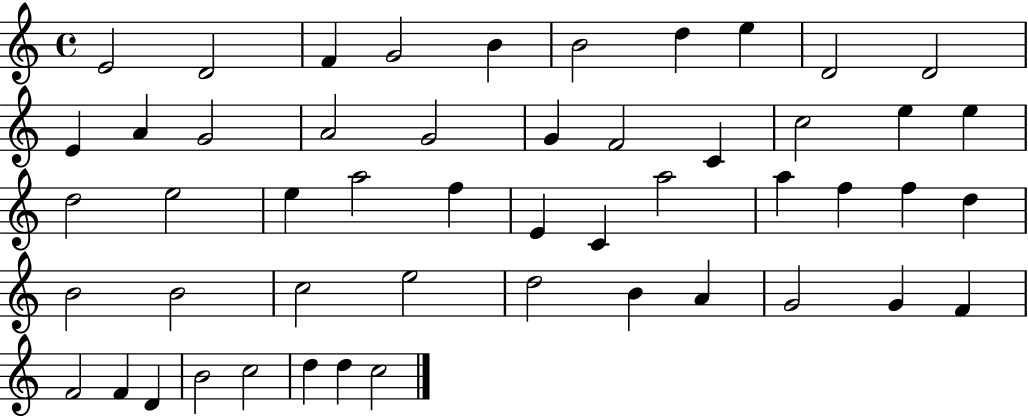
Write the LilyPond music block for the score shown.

{
  \clef treble
  \time 4/4
  \defaultTimeSignature
  \key c \major
  e'2 d'2 | f'4 g'2 b'4 | b'2 d''4 e''4 | d'2 d'2 | \break e'4 a'4 g'2 | a'2 g'2 | g'4 f'2 c'4 | c''2 e''4 e''4 | \break d''2 e''2 | e''4 a''2 f''4 | e'4 c'4 a''2 | a''4 f''4 f''4 d''4 | \break b'2 b'2 | c''2 e''2 | d''2 b'4 a'4 | g'2 g'4 f'4 | \break f'2 f'4 d'4 | b'2 c''2 | d''4 d''4 c''2 | \bar "|."
}